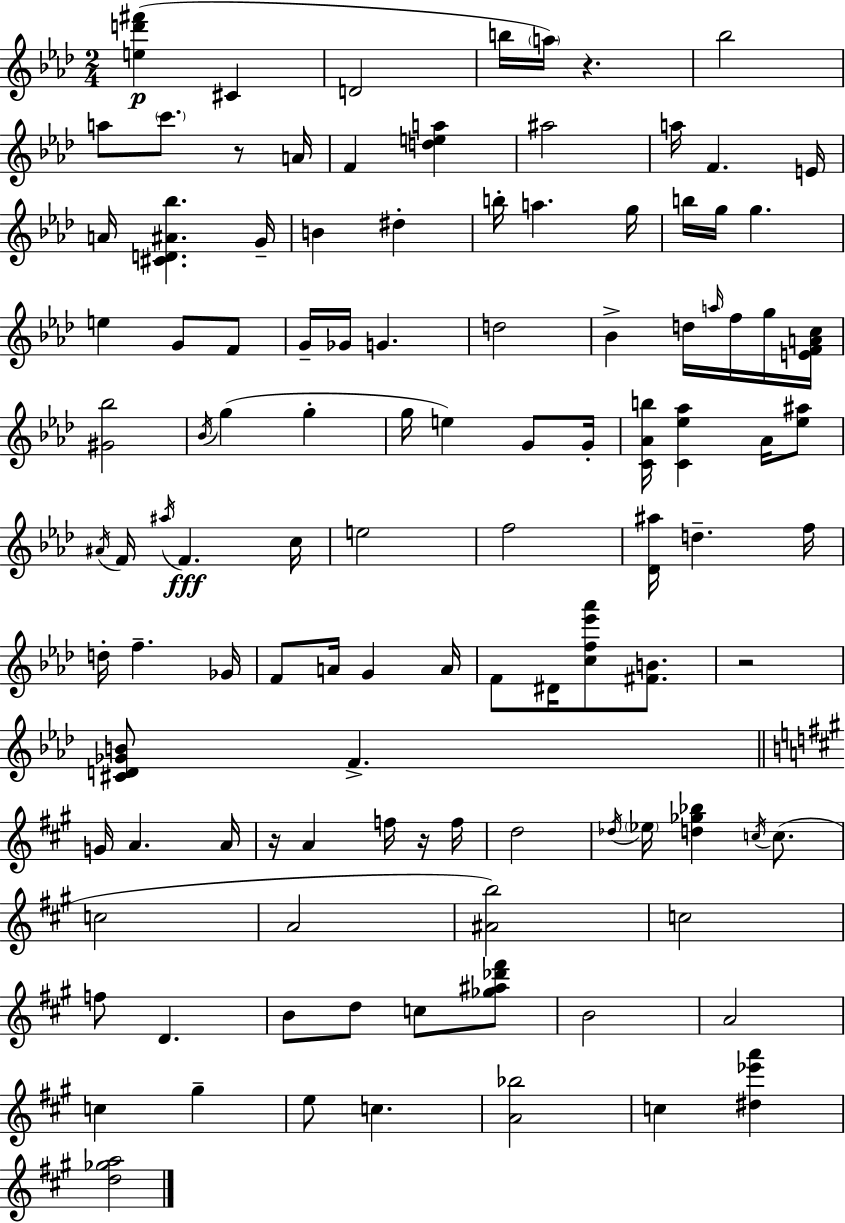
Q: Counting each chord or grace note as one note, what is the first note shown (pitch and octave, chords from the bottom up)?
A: [E5,D6,F#6]